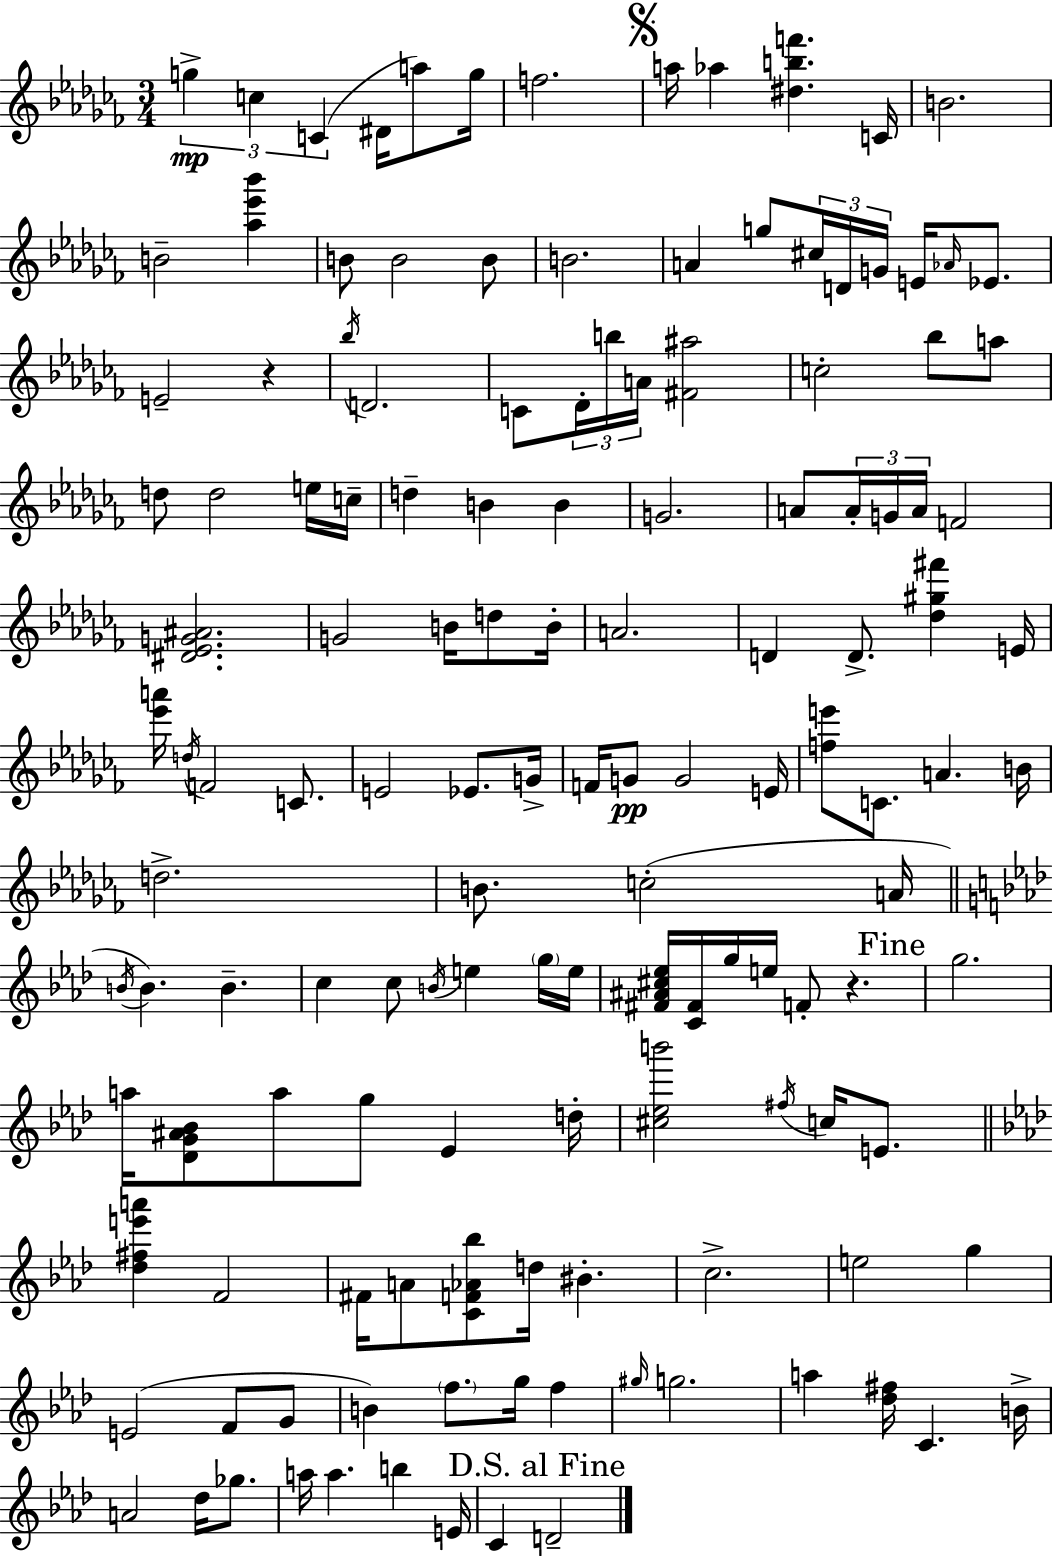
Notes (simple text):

3(G5/q C5/q C4/q) D#4/s A5/e G5/s F5/h. A5/s Ab5/q [D#5,B5,F6]/q. C4/s B4/h. B4/h [Ab5,Eb6,Bb6]/q B4/e B4/h B4/e B4/h. A4/q G5/e 3(C#5/s D4/s G4/s) E4/s {Ab4/s} Eb4/e. E4/h R/q {Bb5/s} D4/h. C4/e 3(Db4/s B5/s A4/s) [F#4,A#5]/h C5/h Bb5/e A5/e D5/e D5/h E5/s C5/s D5/q B4/q B4/q G4/h. A4/e 3(A4/s G4/s A4/s) F4/h [D#4,Eb4,G4,A#4]/h. G4/h B4/s D5/e B4/s A4/h. D4/q D4/e. [Db5,G#5,F#6]/q E4/s [Eb6,A6]/s {D5/s} F4/h C4/e. E4/h Eb4/e. G4/s F4/s G4/e G4/h E4/s [F5,E6]/e C4/e. A4/q. B4/s D5/h. B4/e. C5/h A4/s {B4/s} B4/q. B4/q. C5/q C5/e {B4/s} E5/q G5/s E5/s [F#4,A#4,C#5,Eb5]/s [C4,F#4]/s G5/s E5/s F4/e R/q. G5/h. A5/s [Db4,G4,A#4,Bb4]/e A5/e G5/e Eb4/q D5/s [C#5,Eb5,B6]/h {F#5/s} C5/s E4/e. [Db5,F#5,E6,A6]/q F4/h F#4/s A4/e [C4,F4,Ab4,Bb5]/e D5/s B#4/q. C5/h. E5/h G5/q E4/h F4/e G4/e B4/q F5/e. G5/s F5/q {G#5/s} G5/h. A5/q [Db5,F#5]/s C4/q. B4/s A4/h Db5/s Gb5/e. A5/s A5/q. B5/q E4/s C4/q D4/h